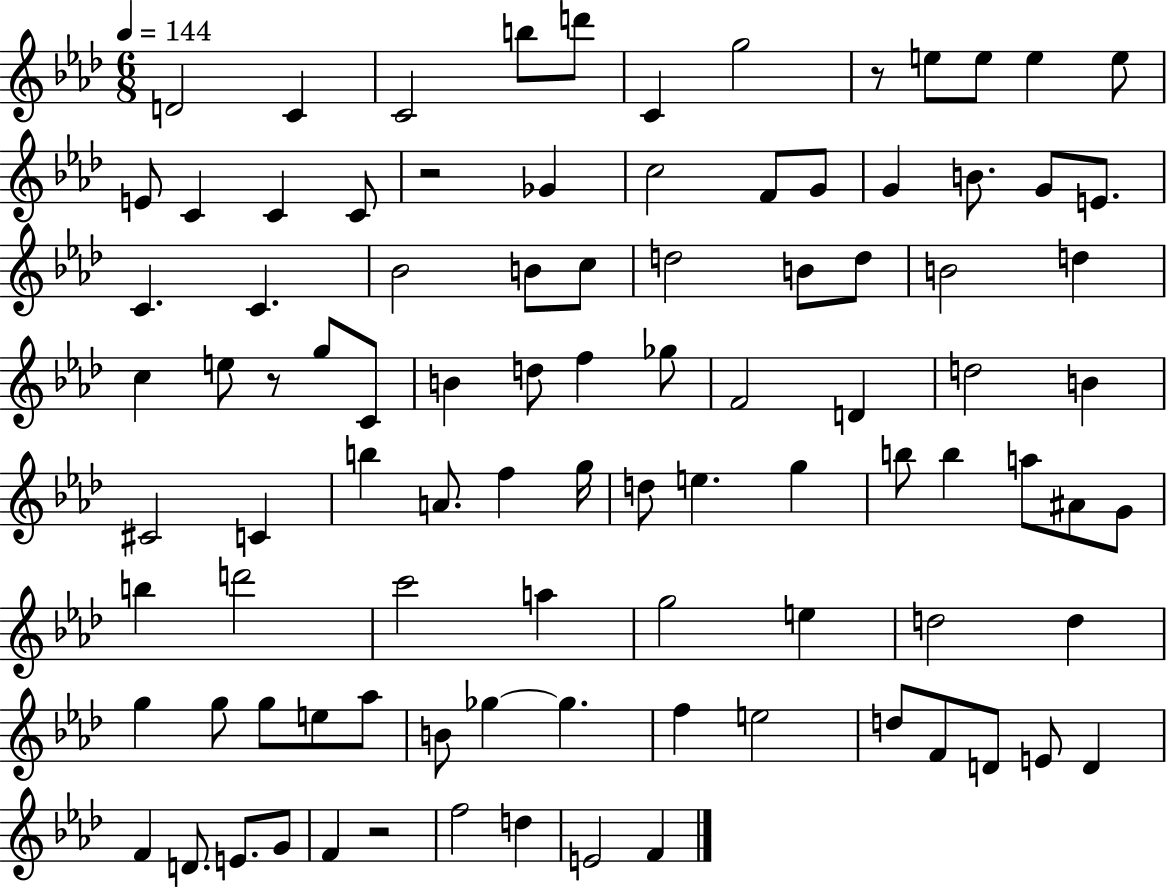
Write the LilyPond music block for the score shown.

{
  \clef treble
  \numericTimeSignature
  \time 6/8
  \key aes \major
  \tempo 4 = 144
  d'2 c'4 | c'2 b''8 d'''8 | c'4 g''2 | r8 e''8 e''8 e''4 e''8 | \break e'8 c'4 c'4 c'8 | r2 ges'4 | c''2 f'8 g'8 | g'4 b'8. g'8 e'8. | \break c'4. c'4. | bes'2 b'8 c''8 | d''2 b'8 d''8 | b'2 d''4 | \break c''4 e''8 r8 g''8 c'8 | b'4 d''8 f''4 ges''8 | f'2 d'4 | d''2 b'4 | \break cis'2 c'4 | b''4 a'8. f''4 g''16 | d''8 e''4. g''4 | b''8 b''4 a''8 ais'8 g'8 | \break b''4 d'''2 | c'''2 a''4 | g''2 e''4 | d''2 d''4 | \break g''4 g''8 g''8 e''8 aes''8 | b'8 ges''4~ ges''4. | f''4 e''2 | d''8 f'8 d'8 e'8 d'4 | \break f'4 d'8. e'8. g'8 | f'4 r2 | f''2 d''4 | e'2 f'4 | \break \bar "|."
}